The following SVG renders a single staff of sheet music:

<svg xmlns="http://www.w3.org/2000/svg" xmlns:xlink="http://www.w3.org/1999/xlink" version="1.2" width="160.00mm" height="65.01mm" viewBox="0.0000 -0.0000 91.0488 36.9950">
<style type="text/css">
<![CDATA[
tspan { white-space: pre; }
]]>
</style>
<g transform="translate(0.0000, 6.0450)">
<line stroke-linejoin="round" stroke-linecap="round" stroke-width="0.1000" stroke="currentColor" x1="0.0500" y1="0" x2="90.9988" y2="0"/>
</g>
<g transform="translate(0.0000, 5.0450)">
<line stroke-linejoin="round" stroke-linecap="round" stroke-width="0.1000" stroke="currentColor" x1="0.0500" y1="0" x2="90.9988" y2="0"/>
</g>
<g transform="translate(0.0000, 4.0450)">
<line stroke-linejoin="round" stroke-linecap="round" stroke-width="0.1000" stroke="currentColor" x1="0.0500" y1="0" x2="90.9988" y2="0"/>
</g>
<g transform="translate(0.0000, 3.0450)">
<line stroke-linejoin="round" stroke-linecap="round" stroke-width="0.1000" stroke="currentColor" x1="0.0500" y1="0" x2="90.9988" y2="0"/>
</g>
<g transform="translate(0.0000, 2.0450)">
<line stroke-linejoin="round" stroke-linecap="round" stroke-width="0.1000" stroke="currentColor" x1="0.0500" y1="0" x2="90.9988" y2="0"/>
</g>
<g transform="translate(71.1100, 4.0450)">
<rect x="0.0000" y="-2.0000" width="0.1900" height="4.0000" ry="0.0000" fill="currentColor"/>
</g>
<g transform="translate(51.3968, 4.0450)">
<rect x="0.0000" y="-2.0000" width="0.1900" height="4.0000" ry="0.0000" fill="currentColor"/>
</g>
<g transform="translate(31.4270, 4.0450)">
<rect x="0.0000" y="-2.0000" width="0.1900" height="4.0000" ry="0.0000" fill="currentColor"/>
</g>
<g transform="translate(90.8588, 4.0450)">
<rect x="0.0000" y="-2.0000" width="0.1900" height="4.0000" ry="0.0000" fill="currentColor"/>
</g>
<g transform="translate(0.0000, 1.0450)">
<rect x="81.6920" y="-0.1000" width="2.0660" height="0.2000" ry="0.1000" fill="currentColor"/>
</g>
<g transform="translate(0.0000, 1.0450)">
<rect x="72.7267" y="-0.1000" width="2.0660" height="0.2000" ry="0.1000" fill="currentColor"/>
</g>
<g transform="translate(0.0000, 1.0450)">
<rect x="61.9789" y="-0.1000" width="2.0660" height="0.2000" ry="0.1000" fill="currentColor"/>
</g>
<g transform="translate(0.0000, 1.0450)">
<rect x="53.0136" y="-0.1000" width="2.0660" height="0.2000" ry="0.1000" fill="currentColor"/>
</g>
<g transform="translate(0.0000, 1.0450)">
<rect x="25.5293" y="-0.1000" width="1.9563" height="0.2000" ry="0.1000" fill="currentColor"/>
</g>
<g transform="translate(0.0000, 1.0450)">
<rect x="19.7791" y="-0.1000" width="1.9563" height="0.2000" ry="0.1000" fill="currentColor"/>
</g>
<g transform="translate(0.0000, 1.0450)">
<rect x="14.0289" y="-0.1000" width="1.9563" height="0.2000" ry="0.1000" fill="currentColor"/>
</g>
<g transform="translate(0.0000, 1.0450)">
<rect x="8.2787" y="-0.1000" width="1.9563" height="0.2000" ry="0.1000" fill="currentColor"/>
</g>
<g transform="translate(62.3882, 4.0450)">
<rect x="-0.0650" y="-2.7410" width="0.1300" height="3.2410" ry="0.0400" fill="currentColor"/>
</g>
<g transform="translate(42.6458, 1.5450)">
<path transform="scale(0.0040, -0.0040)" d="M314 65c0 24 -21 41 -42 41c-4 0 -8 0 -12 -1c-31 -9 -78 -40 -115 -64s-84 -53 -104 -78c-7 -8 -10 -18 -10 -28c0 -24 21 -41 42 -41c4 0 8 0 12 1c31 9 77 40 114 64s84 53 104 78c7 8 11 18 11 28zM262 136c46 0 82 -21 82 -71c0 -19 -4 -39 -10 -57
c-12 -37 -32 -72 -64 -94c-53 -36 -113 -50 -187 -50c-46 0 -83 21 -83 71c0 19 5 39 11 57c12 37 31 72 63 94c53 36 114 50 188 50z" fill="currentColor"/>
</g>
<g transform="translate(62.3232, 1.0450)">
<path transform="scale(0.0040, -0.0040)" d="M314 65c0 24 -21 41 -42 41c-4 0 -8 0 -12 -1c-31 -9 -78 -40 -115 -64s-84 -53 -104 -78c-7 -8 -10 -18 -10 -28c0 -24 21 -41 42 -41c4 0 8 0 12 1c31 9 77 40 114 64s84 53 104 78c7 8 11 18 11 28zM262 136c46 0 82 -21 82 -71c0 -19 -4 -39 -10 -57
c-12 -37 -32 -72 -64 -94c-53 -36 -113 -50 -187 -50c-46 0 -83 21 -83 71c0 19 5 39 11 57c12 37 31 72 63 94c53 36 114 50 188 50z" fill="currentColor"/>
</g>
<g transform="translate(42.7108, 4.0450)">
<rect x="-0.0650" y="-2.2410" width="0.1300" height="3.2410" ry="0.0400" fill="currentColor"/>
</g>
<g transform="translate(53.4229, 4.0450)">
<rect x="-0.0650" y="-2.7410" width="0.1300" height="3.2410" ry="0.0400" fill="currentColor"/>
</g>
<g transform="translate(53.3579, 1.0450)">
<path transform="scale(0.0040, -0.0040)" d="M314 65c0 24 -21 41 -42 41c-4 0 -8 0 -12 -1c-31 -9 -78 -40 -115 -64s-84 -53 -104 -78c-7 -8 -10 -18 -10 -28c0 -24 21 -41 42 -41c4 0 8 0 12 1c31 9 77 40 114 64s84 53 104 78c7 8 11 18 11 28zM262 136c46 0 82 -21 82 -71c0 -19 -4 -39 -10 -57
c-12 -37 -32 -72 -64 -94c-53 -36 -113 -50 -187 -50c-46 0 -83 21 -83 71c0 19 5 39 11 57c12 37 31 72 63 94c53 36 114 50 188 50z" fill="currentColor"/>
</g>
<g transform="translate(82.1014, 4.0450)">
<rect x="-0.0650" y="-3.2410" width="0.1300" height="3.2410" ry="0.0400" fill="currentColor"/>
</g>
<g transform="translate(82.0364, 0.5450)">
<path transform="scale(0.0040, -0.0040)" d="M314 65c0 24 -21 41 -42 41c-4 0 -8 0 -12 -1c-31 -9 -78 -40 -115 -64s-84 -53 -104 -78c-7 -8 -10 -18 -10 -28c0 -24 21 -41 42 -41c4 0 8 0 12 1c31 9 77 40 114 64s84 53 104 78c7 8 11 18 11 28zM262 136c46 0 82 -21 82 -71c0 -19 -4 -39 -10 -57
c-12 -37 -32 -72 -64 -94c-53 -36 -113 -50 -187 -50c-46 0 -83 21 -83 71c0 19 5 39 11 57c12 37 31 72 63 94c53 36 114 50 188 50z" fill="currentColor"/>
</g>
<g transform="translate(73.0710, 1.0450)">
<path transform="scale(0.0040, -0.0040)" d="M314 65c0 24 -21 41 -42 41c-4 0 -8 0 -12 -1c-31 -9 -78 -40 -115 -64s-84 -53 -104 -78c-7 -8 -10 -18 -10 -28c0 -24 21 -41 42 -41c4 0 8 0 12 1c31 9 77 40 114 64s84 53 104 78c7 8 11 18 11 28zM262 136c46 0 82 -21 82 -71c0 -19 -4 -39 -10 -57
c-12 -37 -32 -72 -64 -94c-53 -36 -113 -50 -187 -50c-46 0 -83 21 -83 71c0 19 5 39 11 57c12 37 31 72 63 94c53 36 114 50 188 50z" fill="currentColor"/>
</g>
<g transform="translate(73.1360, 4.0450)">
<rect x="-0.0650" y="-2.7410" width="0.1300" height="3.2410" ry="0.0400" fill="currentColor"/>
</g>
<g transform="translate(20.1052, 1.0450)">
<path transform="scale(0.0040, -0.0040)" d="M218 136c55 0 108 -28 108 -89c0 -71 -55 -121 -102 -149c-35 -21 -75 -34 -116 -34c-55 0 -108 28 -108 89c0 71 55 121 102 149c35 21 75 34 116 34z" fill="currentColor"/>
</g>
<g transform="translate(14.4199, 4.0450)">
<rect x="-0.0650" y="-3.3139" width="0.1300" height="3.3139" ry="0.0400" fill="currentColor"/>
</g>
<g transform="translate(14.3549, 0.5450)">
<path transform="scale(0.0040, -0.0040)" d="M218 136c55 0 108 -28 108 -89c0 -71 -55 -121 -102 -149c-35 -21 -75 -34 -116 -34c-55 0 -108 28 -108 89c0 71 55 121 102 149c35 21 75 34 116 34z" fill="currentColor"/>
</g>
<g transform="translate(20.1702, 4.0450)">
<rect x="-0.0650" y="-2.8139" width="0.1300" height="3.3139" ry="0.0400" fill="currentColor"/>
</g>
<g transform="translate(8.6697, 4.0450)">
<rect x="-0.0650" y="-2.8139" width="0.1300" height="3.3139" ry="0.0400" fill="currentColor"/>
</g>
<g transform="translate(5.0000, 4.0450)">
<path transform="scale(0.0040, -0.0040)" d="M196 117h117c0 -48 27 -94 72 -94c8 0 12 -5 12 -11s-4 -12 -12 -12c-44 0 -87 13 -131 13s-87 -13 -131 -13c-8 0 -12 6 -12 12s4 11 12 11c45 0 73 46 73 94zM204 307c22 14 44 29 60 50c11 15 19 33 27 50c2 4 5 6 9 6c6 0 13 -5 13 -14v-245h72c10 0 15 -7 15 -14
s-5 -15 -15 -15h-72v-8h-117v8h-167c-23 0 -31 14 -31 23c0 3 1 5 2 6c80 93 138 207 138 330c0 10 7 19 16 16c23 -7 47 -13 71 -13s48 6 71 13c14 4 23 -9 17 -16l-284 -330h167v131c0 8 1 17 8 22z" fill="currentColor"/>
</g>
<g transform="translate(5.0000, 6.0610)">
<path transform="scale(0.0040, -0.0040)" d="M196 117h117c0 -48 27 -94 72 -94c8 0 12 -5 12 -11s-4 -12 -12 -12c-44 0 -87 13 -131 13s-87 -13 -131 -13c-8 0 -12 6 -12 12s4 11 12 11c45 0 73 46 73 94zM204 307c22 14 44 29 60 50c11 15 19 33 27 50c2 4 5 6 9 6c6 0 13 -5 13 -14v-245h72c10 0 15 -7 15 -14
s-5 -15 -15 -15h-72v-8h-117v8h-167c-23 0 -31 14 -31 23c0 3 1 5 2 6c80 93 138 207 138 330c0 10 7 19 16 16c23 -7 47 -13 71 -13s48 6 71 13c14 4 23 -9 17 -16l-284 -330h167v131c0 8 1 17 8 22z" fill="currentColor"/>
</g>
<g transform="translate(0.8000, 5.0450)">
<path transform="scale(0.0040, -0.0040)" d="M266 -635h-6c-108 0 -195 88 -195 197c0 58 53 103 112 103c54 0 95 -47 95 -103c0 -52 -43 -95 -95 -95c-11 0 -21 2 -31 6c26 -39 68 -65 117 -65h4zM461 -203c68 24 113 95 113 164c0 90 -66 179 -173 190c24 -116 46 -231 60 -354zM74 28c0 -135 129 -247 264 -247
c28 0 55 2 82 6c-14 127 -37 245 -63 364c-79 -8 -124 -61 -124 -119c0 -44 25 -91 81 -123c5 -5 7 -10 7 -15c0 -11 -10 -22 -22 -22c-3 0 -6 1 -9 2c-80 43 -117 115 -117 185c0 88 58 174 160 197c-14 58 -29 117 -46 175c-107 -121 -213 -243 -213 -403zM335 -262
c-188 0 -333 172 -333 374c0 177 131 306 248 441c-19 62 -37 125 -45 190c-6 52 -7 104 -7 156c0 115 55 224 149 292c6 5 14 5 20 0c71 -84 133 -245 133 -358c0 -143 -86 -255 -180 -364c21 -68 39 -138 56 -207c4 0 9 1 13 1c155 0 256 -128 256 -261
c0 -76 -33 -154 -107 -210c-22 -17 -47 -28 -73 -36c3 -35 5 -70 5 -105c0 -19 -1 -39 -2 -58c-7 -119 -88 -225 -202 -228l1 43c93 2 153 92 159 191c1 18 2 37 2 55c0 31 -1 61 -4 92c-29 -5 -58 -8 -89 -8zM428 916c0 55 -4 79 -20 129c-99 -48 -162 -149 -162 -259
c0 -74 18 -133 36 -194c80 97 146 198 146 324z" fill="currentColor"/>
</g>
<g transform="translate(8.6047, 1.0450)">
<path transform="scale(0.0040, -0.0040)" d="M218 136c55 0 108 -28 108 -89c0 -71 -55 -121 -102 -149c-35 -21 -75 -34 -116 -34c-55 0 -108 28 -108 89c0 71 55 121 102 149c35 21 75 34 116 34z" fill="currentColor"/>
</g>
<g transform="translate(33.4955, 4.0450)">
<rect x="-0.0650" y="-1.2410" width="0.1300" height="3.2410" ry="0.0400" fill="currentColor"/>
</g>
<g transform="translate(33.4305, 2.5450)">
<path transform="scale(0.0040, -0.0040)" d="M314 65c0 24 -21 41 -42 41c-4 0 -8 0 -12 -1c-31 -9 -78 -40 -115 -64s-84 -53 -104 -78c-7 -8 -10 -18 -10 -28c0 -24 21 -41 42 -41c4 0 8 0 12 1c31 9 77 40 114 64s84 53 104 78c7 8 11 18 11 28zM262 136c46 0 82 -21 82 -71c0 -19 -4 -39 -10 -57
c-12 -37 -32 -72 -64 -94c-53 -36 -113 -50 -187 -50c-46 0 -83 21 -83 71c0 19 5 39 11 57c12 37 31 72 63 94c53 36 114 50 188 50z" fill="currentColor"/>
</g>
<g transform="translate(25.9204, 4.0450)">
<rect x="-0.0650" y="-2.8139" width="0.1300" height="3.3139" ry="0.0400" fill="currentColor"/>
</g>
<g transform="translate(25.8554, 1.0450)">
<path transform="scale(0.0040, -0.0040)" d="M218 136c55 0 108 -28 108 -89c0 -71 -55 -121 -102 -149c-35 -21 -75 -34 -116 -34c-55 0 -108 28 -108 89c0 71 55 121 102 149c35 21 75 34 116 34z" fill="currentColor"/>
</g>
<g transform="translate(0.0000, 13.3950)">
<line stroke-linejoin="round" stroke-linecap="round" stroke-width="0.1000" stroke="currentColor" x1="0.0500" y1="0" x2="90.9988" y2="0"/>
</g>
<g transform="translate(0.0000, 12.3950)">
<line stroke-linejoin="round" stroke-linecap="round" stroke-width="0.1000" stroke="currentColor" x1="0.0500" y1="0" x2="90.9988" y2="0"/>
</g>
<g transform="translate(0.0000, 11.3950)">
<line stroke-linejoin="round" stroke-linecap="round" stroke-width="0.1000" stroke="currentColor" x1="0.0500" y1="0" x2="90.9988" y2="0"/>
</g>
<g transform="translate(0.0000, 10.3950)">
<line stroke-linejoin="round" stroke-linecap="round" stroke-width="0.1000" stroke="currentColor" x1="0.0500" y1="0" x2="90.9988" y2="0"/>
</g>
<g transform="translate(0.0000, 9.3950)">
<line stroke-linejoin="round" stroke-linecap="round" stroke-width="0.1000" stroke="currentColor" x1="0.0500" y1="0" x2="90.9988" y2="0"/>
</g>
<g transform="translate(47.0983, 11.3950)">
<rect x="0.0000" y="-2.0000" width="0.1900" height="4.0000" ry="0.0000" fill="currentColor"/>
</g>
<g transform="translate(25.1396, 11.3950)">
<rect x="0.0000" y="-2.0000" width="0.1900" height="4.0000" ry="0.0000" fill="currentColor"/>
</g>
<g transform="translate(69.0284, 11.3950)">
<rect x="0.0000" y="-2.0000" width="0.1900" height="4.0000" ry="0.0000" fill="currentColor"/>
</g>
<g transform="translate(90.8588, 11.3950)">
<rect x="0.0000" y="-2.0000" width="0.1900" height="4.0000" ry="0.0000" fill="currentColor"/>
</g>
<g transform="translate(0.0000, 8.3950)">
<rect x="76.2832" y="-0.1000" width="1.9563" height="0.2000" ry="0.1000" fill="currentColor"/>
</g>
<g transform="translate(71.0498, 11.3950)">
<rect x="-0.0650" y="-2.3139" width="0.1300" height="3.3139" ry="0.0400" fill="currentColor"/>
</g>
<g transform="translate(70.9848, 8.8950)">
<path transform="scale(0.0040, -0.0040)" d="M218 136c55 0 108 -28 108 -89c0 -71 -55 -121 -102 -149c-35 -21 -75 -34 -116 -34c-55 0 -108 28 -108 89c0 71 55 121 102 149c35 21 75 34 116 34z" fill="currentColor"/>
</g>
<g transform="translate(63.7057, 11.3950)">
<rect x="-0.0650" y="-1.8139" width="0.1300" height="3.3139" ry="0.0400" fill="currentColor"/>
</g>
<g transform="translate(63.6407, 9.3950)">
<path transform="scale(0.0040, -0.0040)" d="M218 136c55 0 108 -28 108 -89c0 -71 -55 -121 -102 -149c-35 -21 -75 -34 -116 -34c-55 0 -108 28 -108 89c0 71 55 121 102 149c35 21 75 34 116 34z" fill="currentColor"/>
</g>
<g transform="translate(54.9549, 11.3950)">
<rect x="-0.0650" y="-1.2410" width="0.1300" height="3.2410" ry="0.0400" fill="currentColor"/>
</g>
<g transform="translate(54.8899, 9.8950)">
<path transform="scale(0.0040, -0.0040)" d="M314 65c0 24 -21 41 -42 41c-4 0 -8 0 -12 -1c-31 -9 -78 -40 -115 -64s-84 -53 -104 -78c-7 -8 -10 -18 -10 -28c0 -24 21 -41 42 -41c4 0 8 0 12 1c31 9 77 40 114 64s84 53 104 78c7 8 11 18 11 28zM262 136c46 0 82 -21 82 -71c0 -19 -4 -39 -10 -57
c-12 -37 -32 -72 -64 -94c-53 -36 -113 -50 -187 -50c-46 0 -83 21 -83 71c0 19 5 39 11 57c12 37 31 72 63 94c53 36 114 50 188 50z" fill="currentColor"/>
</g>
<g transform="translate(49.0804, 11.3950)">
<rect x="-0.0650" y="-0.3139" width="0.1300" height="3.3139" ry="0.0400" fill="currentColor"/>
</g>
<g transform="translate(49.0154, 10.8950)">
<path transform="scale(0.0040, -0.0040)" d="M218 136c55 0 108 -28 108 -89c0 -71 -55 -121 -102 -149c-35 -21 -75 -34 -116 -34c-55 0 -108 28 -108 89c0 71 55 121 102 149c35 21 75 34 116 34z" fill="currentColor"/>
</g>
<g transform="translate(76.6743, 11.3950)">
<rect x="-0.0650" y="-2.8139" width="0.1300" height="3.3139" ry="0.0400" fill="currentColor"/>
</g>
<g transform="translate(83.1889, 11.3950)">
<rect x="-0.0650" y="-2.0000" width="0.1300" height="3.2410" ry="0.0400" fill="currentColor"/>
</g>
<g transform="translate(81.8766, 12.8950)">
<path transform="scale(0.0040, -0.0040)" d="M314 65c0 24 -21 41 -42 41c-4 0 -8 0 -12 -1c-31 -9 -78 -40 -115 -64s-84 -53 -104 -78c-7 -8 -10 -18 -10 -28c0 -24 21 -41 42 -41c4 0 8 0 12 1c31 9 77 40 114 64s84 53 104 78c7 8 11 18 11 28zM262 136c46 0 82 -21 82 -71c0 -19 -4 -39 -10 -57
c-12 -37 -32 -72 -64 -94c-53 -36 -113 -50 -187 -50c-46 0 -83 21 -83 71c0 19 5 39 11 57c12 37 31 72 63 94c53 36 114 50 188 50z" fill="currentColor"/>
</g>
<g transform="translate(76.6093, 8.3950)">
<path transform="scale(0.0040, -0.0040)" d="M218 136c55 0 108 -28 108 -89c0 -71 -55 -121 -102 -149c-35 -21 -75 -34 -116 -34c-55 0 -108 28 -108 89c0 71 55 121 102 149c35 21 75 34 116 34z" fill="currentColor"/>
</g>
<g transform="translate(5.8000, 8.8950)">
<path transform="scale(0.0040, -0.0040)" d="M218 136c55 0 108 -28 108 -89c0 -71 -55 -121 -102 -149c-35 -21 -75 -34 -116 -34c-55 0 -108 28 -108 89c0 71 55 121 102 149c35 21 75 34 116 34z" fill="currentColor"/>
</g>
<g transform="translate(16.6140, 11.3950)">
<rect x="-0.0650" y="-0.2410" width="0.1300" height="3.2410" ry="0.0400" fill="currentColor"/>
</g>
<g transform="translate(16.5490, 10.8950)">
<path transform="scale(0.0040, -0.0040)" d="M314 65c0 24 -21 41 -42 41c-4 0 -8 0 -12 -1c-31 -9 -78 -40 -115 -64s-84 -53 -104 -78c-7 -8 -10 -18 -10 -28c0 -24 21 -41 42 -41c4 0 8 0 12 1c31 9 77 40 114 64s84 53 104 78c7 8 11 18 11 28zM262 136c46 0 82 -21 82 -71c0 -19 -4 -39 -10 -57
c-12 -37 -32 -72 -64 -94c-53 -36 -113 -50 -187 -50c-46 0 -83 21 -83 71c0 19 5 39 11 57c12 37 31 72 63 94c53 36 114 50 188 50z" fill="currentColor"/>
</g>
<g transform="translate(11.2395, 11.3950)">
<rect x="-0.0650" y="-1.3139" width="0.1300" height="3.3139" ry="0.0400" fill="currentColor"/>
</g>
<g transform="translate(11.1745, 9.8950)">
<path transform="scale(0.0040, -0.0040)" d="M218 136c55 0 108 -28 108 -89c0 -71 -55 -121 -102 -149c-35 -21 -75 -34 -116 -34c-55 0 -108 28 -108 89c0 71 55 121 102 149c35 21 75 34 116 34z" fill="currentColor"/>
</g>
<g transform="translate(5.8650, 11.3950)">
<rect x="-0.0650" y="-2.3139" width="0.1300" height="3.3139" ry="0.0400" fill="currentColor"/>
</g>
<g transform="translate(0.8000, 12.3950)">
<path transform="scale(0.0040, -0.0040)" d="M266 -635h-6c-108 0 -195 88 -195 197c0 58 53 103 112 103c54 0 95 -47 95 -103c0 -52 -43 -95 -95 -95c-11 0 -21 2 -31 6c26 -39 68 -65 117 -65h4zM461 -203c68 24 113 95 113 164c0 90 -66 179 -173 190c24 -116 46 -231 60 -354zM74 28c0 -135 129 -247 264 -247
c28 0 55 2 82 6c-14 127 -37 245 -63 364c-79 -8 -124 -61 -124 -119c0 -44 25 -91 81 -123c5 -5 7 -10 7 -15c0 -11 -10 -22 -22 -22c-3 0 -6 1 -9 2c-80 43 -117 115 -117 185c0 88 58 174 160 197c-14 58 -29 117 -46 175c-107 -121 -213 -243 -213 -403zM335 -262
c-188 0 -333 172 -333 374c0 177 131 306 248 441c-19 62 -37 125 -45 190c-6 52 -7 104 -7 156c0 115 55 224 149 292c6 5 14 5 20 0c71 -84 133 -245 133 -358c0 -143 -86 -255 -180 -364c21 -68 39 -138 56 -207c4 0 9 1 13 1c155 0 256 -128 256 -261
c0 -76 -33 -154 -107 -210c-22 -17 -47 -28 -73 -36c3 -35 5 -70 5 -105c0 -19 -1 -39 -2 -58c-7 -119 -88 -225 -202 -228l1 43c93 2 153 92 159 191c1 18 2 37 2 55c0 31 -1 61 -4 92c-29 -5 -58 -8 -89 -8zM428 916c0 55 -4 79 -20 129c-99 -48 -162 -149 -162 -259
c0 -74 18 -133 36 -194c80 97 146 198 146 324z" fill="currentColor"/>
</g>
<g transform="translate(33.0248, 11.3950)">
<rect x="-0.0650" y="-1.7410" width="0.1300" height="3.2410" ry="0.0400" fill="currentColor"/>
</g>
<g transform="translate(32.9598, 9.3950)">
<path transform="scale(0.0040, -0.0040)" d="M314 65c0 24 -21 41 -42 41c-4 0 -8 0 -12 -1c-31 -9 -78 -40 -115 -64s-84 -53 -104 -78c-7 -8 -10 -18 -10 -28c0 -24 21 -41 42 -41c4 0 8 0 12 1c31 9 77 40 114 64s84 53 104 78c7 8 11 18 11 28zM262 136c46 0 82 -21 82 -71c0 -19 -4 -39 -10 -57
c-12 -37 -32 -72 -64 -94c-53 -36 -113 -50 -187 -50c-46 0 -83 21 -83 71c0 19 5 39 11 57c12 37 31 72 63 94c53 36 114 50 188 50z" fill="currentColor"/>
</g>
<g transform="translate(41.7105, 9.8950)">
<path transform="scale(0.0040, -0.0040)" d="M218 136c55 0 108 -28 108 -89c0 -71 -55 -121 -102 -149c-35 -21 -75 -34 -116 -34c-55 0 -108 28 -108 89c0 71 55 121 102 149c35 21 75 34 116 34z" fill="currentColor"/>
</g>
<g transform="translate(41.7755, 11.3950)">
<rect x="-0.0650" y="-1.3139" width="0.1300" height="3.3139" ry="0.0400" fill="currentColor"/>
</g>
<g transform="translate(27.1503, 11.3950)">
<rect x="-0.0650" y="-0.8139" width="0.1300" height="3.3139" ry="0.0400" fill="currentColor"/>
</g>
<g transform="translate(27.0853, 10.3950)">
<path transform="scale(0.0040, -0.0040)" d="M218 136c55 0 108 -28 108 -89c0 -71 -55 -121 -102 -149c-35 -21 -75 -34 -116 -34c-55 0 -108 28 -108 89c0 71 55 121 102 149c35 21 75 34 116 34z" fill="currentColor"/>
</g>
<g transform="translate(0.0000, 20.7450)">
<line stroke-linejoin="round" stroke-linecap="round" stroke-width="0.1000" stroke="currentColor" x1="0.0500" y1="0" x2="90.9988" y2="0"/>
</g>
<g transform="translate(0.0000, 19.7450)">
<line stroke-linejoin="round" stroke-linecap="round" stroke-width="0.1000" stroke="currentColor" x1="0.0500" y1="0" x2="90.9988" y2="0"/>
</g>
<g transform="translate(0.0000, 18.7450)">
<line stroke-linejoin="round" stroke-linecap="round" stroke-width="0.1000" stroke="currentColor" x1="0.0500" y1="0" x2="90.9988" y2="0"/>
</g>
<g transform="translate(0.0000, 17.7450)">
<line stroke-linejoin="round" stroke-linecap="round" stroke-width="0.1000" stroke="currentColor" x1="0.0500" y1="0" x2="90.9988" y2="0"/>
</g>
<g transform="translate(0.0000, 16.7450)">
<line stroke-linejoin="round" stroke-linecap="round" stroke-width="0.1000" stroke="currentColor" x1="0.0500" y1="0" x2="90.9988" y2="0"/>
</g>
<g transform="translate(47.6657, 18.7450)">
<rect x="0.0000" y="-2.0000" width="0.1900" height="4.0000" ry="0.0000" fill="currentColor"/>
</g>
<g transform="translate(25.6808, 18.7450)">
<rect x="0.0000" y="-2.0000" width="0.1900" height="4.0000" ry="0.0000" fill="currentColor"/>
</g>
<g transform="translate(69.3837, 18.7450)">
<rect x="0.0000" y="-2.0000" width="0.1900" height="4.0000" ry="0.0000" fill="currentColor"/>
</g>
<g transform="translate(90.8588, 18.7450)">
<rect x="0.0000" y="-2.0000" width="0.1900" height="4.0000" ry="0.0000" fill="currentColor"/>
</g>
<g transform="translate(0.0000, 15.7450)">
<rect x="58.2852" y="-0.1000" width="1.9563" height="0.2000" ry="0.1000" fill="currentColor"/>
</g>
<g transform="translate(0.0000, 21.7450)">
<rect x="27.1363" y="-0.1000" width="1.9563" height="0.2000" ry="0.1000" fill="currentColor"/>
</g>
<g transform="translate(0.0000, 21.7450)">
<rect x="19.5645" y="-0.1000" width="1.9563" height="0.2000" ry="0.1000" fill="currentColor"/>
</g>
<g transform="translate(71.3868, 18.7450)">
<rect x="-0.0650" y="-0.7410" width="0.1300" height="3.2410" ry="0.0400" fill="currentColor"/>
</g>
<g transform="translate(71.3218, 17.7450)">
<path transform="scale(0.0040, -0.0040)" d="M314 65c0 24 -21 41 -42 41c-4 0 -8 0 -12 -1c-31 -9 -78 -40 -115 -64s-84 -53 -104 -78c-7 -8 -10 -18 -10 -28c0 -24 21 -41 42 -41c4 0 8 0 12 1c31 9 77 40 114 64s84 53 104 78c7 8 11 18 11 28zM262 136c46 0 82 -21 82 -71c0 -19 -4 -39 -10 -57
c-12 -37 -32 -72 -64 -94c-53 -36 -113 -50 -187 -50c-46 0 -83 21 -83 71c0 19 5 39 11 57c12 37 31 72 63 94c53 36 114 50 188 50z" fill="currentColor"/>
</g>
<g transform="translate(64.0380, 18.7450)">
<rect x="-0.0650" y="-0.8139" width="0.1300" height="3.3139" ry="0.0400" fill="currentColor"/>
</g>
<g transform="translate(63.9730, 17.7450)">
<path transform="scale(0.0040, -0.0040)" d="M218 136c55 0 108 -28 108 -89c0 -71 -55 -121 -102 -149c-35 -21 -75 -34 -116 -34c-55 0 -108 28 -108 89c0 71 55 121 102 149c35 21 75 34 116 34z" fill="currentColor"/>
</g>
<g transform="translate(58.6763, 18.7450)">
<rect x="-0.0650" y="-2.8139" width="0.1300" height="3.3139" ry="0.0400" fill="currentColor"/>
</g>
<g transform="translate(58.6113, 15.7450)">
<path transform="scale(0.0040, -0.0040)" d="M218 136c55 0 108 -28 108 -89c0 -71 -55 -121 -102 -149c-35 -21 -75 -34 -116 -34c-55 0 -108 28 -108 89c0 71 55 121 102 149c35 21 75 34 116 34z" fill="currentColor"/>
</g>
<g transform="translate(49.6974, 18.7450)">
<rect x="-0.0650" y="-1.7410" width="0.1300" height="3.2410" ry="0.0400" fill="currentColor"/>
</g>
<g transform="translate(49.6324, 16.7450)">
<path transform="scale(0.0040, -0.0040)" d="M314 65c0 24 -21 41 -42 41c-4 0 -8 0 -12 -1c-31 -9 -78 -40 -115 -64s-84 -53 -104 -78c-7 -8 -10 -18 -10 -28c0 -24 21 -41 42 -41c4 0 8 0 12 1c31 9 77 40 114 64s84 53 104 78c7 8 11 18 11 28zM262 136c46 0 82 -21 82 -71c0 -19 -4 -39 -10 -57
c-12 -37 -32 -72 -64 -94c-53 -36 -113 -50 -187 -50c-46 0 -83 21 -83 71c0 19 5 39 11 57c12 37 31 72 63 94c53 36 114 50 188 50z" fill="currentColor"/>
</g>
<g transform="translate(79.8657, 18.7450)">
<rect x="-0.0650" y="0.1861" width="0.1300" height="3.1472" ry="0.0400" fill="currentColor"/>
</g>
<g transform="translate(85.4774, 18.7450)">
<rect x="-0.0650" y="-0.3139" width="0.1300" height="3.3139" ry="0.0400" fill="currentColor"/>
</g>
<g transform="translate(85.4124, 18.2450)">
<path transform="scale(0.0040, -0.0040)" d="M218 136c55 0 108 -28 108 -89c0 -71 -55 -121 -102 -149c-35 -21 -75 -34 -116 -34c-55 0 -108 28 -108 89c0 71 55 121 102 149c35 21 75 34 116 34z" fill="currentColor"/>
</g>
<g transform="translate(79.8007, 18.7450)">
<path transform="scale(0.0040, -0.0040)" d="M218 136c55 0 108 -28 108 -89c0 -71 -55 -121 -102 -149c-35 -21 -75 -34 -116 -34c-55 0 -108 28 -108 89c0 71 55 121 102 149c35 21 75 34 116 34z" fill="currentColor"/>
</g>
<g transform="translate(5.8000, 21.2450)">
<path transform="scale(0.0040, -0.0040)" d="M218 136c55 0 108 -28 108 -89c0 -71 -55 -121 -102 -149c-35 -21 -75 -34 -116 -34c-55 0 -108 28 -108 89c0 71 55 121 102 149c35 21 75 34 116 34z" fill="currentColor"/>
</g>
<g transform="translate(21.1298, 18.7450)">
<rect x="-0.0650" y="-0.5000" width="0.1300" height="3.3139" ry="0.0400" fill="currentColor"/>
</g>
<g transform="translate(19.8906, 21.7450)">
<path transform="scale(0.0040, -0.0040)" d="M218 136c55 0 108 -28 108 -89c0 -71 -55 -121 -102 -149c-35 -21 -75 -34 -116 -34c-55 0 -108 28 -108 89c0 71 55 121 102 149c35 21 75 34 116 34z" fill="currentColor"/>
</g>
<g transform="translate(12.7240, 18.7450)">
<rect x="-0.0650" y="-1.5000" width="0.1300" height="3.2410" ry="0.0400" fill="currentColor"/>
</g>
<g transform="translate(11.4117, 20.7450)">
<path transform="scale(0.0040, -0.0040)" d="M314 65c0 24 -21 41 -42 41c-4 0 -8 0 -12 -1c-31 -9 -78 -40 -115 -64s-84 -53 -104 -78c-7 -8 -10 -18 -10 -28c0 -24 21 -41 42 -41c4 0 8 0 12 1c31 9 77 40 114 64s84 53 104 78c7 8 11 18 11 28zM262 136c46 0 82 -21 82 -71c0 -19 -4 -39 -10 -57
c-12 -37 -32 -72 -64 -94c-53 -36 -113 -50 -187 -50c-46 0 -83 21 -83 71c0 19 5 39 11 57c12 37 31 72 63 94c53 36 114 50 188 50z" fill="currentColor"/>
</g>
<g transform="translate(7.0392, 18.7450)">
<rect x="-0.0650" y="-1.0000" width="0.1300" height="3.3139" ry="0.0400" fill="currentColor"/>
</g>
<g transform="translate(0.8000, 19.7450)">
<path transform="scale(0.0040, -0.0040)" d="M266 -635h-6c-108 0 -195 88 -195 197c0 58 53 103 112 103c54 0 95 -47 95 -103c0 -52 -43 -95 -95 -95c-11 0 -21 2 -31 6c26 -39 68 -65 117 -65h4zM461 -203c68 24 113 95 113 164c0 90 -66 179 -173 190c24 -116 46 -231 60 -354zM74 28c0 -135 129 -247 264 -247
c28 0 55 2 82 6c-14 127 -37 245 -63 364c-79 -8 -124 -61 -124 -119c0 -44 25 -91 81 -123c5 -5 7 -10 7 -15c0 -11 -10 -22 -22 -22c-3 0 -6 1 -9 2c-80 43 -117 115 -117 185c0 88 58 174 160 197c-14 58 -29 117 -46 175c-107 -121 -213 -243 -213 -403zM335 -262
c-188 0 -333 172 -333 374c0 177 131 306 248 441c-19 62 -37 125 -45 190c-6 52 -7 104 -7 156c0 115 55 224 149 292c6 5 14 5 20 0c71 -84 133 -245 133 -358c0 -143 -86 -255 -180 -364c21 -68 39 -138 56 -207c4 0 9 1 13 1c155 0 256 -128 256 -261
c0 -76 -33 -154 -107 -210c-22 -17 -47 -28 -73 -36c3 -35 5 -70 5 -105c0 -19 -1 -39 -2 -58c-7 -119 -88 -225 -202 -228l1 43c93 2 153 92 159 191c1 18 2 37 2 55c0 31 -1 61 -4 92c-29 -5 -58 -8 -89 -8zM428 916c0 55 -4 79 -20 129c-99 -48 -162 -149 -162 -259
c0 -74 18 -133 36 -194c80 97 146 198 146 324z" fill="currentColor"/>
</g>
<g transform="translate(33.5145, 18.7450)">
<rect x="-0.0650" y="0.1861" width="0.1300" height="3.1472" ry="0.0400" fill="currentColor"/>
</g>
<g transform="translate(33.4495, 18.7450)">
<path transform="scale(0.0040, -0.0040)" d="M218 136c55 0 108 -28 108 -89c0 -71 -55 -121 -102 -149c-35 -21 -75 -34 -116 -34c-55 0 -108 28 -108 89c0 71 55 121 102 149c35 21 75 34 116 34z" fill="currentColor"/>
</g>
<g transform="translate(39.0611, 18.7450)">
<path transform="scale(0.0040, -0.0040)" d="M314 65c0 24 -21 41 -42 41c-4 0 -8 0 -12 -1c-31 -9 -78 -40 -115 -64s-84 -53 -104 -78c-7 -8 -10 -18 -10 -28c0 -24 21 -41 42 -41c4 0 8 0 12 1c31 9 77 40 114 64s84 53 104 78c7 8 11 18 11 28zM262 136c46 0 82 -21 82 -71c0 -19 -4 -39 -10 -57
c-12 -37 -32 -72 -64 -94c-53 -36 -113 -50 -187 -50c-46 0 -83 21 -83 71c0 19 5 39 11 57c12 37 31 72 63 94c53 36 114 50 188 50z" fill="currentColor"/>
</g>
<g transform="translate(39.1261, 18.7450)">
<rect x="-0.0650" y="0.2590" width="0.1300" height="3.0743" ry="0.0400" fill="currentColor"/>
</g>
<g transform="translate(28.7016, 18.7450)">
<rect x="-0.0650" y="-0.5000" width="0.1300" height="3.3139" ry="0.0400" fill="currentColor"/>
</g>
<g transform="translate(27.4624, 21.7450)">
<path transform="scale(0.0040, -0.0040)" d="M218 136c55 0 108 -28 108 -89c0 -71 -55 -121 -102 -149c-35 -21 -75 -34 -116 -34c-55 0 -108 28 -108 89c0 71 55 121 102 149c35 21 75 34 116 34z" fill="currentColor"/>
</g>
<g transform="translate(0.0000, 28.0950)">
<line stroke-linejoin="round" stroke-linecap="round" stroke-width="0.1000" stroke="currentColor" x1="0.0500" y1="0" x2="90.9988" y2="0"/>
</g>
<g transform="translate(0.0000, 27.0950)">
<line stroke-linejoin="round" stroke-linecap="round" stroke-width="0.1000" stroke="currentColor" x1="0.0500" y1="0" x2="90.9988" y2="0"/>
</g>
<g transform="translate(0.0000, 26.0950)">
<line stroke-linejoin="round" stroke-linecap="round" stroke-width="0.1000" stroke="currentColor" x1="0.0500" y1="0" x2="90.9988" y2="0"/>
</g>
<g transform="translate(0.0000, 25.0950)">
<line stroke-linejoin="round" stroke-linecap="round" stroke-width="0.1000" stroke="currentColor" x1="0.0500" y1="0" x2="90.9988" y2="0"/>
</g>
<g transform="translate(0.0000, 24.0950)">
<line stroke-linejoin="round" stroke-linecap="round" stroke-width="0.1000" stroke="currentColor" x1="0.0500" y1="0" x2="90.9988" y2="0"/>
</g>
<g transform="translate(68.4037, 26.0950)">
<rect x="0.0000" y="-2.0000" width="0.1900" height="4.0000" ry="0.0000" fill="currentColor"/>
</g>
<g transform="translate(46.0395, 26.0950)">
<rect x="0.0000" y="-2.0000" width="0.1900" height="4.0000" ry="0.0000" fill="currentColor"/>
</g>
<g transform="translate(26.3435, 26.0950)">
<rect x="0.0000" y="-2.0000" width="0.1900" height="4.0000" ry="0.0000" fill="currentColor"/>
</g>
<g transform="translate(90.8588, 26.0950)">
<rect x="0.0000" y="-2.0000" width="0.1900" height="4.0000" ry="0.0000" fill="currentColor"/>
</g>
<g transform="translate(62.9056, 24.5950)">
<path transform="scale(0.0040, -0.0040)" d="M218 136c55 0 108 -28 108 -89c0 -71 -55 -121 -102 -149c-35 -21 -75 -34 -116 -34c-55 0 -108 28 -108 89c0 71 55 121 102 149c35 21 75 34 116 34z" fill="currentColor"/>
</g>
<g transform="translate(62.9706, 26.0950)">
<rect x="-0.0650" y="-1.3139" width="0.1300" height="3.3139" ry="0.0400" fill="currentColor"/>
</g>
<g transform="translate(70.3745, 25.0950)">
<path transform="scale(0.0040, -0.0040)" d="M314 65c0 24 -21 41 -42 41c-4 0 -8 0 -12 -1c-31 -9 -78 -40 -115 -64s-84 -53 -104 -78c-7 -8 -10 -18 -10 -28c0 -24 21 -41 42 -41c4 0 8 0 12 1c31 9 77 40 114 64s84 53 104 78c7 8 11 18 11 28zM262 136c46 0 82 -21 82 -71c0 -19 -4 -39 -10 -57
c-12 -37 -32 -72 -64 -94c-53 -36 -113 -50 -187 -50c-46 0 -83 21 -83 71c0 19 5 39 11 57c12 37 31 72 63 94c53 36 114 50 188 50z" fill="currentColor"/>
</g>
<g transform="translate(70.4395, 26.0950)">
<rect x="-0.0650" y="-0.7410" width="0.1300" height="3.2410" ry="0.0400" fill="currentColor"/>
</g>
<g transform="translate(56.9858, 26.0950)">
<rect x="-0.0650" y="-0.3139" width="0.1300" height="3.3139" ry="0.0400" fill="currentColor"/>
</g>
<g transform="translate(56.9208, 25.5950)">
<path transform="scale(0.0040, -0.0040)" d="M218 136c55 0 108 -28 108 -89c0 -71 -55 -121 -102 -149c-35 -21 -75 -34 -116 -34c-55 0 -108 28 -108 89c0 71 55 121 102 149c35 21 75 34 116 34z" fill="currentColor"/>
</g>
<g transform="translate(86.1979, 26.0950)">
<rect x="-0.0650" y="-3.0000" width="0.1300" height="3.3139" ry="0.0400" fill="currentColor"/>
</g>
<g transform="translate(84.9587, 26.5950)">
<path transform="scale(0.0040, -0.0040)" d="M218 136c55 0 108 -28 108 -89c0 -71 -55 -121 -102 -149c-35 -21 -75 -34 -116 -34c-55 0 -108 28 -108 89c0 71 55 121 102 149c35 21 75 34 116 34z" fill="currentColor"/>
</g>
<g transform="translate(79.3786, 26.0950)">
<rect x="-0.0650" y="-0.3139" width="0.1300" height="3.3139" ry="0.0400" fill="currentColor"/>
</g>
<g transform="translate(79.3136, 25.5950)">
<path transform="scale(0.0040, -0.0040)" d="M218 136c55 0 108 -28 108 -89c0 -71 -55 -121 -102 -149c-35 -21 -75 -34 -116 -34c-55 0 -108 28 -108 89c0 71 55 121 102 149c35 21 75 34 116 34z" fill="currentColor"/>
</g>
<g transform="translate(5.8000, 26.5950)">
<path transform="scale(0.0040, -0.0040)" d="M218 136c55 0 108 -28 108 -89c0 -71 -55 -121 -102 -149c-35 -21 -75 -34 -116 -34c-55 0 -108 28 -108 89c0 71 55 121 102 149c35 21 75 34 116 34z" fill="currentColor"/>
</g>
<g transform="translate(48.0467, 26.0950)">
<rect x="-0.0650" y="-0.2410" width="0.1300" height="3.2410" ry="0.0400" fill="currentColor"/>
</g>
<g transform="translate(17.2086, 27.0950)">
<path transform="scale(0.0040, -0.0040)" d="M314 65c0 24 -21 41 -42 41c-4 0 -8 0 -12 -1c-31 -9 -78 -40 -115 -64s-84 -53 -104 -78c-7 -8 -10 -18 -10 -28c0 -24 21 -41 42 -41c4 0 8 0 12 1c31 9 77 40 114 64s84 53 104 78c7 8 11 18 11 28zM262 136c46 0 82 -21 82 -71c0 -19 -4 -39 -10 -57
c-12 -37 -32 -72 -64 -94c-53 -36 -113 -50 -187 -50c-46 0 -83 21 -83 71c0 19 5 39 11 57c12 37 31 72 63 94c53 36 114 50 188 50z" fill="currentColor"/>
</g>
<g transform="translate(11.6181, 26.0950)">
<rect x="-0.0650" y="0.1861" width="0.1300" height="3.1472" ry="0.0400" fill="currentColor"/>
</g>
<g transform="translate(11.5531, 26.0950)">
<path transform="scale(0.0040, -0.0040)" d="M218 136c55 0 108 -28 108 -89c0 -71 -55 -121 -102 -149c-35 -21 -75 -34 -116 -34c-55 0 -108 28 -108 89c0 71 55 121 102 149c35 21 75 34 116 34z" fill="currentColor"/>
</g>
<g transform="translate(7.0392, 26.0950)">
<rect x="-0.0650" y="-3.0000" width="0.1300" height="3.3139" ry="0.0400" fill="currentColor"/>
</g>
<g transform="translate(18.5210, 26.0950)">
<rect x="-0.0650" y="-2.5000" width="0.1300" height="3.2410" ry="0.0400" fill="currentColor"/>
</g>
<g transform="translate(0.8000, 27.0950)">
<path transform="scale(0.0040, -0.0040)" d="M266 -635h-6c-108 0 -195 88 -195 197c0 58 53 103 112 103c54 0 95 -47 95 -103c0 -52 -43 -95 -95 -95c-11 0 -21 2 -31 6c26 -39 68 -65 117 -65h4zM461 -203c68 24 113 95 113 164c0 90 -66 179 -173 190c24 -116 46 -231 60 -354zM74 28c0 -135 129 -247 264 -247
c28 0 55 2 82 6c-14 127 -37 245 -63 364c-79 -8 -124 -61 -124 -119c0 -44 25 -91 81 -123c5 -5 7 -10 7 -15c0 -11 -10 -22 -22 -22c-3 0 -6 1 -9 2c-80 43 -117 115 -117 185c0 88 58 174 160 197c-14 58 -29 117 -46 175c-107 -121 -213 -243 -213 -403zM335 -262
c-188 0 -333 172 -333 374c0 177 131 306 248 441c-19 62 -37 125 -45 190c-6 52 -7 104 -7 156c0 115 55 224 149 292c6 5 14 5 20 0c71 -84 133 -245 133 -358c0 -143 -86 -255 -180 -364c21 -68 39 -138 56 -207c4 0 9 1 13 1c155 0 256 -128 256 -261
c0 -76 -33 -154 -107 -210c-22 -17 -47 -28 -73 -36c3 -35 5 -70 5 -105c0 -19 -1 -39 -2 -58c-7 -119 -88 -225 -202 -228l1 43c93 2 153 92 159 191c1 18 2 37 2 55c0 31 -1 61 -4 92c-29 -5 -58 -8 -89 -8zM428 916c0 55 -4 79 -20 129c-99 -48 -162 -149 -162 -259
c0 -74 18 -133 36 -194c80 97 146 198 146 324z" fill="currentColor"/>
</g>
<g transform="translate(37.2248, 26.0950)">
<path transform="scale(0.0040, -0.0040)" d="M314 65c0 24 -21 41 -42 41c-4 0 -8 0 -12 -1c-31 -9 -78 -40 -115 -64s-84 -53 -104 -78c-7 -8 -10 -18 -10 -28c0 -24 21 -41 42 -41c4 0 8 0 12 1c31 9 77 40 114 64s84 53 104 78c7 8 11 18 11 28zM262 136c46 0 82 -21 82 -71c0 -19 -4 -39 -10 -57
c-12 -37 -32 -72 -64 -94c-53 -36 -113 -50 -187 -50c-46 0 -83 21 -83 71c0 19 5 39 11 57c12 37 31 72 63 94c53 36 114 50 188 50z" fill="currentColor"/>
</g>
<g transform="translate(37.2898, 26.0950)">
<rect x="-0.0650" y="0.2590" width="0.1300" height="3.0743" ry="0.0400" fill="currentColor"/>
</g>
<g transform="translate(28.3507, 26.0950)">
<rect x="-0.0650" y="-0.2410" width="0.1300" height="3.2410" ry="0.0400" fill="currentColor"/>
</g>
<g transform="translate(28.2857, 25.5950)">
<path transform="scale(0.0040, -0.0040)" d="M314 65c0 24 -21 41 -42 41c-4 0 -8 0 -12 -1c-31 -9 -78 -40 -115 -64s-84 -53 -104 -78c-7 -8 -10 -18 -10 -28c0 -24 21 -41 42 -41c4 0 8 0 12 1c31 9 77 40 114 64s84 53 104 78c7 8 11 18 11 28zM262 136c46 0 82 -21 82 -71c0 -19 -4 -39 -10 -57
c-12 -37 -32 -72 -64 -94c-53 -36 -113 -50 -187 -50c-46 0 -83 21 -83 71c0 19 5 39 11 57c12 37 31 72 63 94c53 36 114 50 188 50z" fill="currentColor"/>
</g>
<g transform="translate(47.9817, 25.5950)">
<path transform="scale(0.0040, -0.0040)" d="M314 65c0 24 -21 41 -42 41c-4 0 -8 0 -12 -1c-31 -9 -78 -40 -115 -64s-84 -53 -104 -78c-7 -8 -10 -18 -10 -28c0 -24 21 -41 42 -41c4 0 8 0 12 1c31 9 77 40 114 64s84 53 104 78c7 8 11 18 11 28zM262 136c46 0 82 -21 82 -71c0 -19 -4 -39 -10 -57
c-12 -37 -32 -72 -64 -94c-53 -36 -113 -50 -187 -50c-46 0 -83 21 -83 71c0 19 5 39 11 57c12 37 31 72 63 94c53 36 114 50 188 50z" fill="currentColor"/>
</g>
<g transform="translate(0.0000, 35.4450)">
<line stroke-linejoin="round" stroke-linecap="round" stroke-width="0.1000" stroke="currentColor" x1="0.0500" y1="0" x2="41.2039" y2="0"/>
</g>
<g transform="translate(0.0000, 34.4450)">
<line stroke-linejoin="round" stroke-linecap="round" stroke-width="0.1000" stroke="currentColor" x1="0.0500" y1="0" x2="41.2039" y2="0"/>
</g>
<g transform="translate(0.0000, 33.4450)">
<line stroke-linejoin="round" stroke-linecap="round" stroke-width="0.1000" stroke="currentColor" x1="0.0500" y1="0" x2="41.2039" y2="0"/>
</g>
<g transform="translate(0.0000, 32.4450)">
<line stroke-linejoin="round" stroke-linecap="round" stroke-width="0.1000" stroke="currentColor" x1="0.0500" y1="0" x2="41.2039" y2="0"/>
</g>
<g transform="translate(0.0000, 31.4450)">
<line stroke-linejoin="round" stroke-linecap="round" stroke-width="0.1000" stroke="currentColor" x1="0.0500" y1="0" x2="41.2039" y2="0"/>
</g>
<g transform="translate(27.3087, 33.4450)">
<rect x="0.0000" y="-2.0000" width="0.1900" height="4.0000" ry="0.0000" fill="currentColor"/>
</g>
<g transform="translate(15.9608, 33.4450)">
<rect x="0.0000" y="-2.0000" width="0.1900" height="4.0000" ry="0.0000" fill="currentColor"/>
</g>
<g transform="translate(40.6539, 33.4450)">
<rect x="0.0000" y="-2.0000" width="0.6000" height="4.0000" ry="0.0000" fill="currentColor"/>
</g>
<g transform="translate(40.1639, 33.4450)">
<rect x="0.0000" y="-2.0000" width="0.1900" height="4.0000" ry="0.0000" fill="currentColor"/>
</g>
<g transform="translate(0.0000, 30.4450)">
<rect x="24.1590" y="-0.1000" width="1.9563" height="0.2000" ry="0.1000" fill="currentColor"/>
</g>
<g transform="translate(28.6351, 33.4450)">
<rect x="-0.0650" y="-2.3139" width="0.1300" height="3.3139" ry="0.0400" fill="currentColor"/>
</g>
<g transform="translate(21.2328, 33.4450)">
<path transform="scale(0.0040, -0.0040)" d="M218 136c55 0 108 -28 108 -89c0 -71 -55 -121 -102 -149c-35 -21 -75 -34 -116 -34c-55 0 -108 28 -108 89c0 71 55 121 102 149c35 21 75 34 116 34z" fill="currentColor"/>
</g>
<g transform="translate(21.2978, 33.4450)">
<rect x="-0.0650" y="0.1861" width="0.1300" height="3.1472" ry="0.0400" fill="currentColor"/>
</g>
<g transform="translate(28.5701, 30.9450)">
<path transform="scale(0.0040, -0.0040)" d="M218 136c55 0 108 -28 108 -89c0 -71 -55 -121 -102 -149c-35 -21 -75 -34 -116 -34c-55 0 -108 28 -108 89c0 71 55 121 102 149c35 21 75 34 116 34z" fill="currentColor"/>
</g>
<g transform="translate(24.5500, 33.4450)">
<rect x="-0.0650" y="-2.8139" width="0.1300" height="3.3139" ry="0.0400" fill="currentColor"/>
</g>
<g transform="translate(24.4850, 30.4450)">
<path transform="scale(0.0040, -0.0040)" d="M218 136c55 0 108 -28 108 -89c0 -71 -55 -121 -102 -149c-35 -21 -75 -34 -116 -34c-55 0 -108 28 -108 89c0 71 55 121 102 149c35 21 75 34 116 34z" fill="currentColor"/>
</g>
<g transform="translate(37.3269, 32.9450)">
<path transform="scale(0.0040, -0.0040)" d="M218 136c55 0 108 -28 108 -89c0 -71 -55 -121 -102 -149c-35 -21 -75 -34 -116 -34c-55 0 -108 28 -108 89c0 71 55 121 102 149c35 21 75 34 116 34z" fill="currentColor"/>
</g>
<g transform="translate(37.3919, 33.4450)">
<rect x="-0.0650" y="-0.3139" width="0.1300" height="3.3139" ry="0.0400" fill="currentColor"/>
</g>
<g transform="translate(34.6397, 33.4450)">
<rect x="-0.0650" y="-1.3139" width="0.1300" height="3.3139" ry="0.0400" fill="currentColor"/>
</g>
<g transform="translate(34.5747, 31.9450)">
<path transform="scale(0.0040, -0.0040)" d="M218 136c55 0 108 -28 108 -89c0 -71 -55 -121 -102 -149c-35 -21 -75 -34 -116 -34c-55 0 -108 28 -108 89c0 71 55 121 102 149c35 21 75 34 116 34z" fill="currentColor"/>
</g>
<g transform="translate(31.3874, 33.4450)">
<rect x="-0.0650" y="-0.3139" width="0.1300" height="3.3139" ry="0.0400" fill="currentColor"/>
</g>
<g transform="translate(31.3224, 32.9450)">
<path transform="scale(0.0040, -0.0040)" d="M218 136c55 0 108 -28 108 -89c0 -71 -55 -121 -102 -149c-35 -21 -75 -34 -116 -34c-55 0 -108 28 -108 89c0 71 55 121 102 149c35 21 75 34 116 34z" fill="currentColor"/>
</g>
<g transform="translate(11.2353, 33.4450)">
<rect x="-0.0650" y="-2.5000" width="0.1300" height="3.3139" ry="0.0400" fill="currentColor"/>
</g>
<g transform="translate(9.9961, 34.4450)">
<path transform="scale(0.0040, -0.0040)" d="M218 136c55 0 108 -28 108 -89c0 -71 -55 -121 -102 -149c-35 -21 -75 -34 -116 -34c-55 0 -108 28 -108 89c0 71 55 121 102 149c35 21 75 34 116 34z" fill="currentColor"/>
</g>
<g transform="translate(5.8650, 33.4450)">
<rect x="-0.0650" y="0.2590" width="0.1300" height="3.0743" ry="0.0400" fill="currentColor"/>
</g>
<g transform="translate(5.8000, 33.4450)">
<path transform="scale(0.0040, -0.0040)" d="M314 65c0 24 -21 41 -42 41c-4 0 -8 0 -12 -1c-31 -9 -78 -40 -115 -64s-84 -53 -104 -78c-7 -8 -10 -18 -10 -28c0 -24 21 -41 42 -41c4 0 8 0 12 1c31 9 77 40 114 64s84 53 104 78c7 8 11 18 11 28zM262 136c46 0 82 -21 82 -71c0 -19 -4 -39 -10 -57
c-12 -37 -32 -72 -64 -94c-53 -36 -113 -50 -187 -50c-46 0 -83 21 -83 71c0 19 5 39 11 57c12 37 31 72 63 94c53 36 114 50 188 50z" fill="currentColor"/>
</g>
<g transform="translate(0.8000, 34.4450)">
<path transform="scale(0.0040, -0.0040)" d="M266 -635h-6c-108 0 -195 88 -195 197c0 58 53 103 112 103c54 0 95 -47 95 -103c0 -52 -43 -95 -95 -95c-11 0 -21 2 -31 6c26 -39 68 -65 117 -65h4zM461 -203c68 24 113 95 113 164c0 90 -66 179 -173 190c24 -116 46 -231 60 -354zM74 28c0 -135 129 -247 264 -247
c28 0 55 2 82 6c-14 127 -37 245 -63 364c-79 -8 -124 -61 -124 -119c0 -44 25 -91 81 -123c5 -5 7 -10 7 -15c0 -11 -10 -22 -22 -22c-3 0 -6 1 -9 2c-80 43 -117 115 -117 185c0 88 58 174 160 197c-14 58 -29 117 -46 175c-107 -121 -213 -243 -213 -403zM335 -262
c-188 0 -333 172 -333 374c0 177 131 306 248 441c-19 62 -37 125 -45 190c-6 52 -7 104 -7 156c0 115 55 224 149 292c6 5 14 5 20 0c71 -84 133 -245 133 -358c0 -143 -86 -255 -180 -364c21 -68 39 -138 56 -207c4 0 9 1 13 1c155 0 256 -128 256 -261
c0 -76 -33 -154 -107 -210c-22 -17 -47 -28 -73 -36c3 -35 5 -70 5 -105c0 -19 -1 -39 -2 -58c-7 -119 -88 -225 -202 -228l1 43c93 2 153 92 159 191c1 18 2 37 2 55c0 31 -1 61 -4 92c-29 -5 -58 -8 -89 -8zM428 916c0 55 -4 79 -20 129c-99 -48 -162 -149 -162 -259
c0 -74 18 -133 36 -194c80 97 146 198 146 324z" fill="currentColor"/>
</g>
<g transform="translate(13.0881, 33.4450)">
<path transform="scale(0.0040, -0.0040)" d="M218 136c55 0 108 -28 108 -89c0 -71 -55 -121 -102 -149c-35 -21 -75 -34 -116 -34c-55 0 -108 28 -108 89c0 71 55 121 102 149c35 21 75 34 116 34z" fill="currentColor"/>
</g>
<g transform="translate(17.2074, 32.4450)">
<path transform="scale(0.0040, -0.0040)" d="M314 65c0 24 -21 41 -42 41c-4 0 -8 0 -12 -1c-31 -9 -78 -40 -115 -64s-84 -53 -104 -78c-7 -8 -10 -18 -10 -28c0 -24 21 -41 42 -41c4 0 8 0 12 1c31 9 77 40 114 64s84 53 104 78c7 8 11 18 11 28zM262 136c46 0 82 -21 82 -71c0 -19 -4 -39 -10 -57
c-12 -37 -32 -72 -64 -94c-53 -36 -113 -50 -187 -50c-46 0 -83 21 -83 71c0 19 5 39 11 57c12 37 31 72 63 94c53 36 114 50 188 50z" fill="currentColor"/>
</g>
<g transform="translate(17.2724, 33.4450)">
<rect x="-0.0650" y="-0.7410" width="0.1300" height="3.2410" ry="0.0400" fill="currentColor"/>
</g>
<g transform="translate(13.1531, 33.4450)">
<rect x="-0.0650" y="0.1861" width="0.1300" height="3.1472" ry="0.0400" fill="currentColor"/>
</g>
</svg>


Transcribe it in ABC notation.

X:1
T:
M:4/4
L:1/8
K:C
a2 b2 a2 a2 | e4 g4 | a4 a4 | a4 b4 |
g2 e2 c4 | d2 f4 e2 | c2 e4 f2 | g2 a2 F4 |
D2 E4 C2 | C2 B2 B4 | f4 a2 d2 | d4 B2 c2 |
A2 B2 G4 | c4 B4 | c4 c2 e2 | d4 c2 A2 |
B4 G2 B2 | d4 B2 a2 | g2 c2 e2 c2 |]